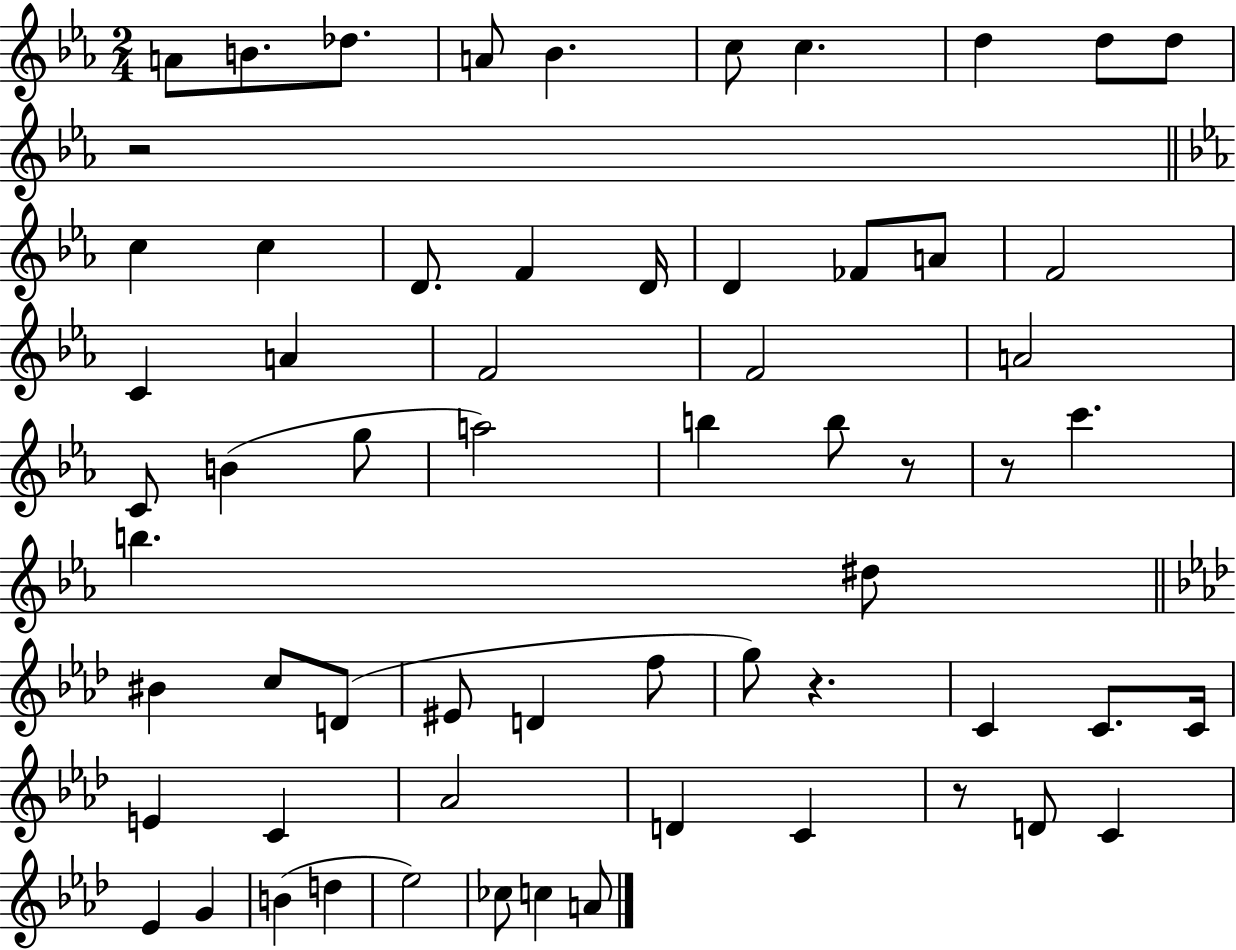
{
  \clef treble
  \numericTimeSignature
  \time 2/4
  \key ees \major
  a'8 b'8. des''8. | a'8 bes'4. | c''8 c''4. | d''4 d''8 d''8 | \break r2 | \bar "||" \break \key ees \major c''4 c''4 | d'8. f'4 d'16 | d'4 fes'8 a'8 | f'2 | \break c'4 a'4 | f'2 | f'2 | a'2 | \break c'8 b'4( g''8 | a''2) | b''4 b''8 r8 | r8 c'''4. | \break b''4. dis''8 | \bar "||" \break \key f \minor bis'4 c''8 d'8( | eis'8 d'4 f''8 | g''8) r4. | c'4 c'8. c'16 | \break e'4 c'4 | aes'2 | d'4 c'4 | r8 d'8 c'4 | \break ees'4 g'4 | b'4( d''4 | ees''2) | ces''8 c''4 a'8 | \break \bar "|."
}